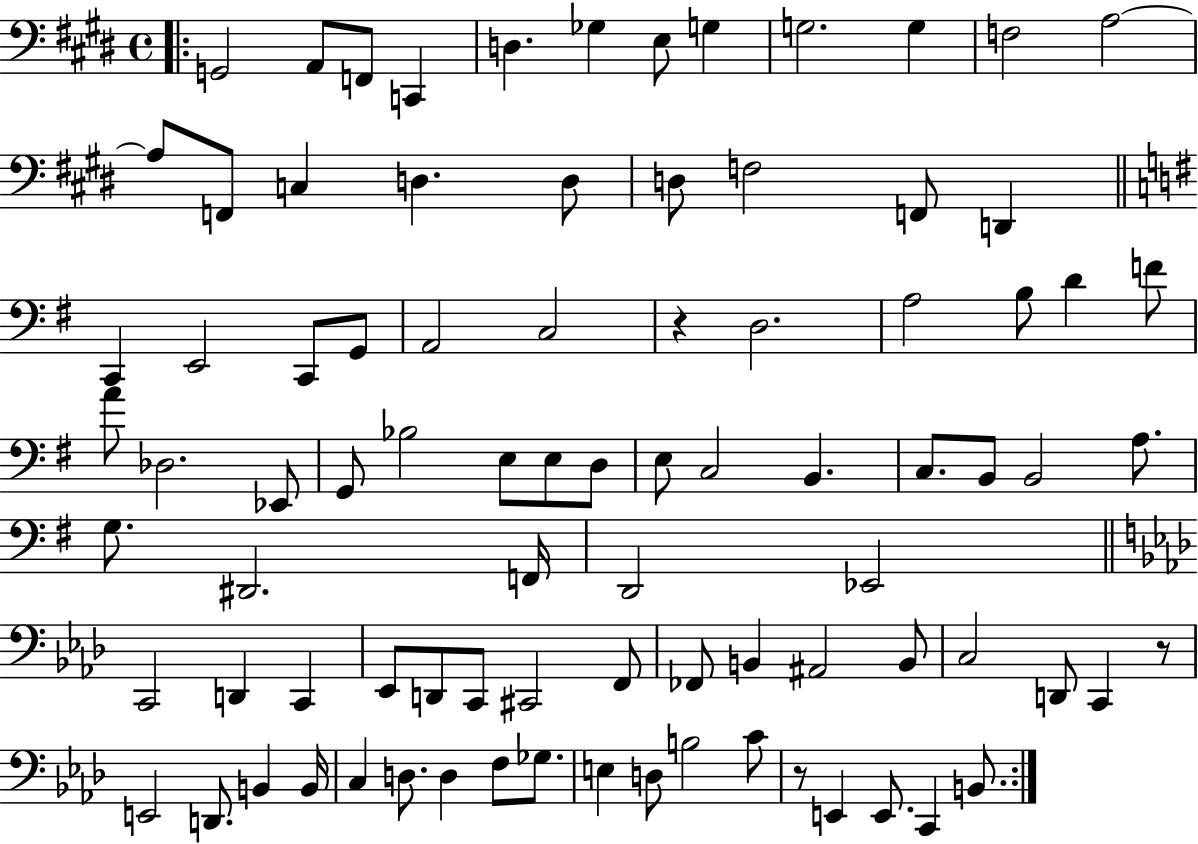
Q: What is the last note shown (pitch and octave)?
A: B2